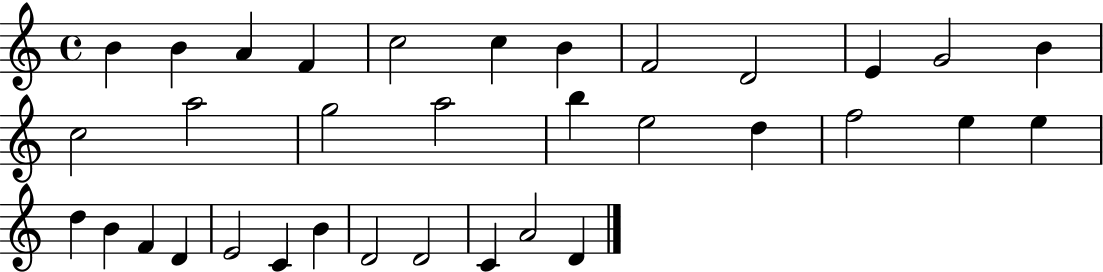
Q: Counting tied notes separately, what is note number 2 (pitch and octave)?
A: B4